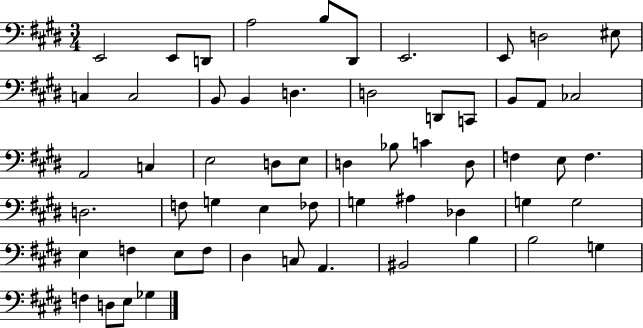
{
  \clef bass
  \numericTimeSignature
  \time 3/4
  \key e \major
  e,2 e,8 d,8 | a2 b8 dis,8 | e,2. | e,8 d2 eis8 | \break c4 c2 | b,8 b,4 d4. | d2 d,8 c,8 | b,8 a,8 ces2 | \break a,2 c4 | e2 d8 e8 | d4 bes8 c'4 d8 | f4 e8 f4. | \break d2. | f8 g4 e4 fes8 | g4 ais4 des4 | g4 g2 | \break e4 f4 e8 f8 | dis4 c8 a,4. | bis,2 b4 | b2 g4 | \break f4 d8 e8 ges4 | \bar "|."
}